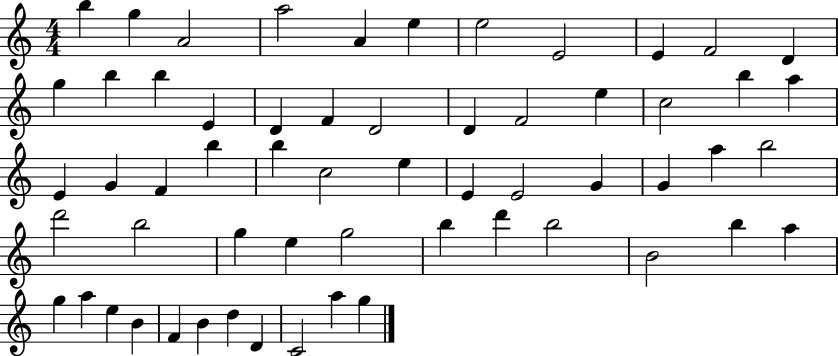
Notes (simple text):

B5/q G5/q A4/h A5/h A4/q E5/q E5/h E4/h E4/q F4/h D4/q G5/q B5/q B5/q E4/q D4/q F4/q D4/h D4/q F4/h E5/q C5/h B5/q A5/q E4/q G4/q F4/q B5/q B5/q C5/h E5/q E4/q E4/h G4/q G4/q A5/q B5/h D6/h B5/h G5/q E5/q G5/h B5/q D6/q B5/h B4/h B5/q A5/q G5/q A5/q E5/q B4/q F4/q B4/q D5/q D4/q C4/h A5/q G5/q